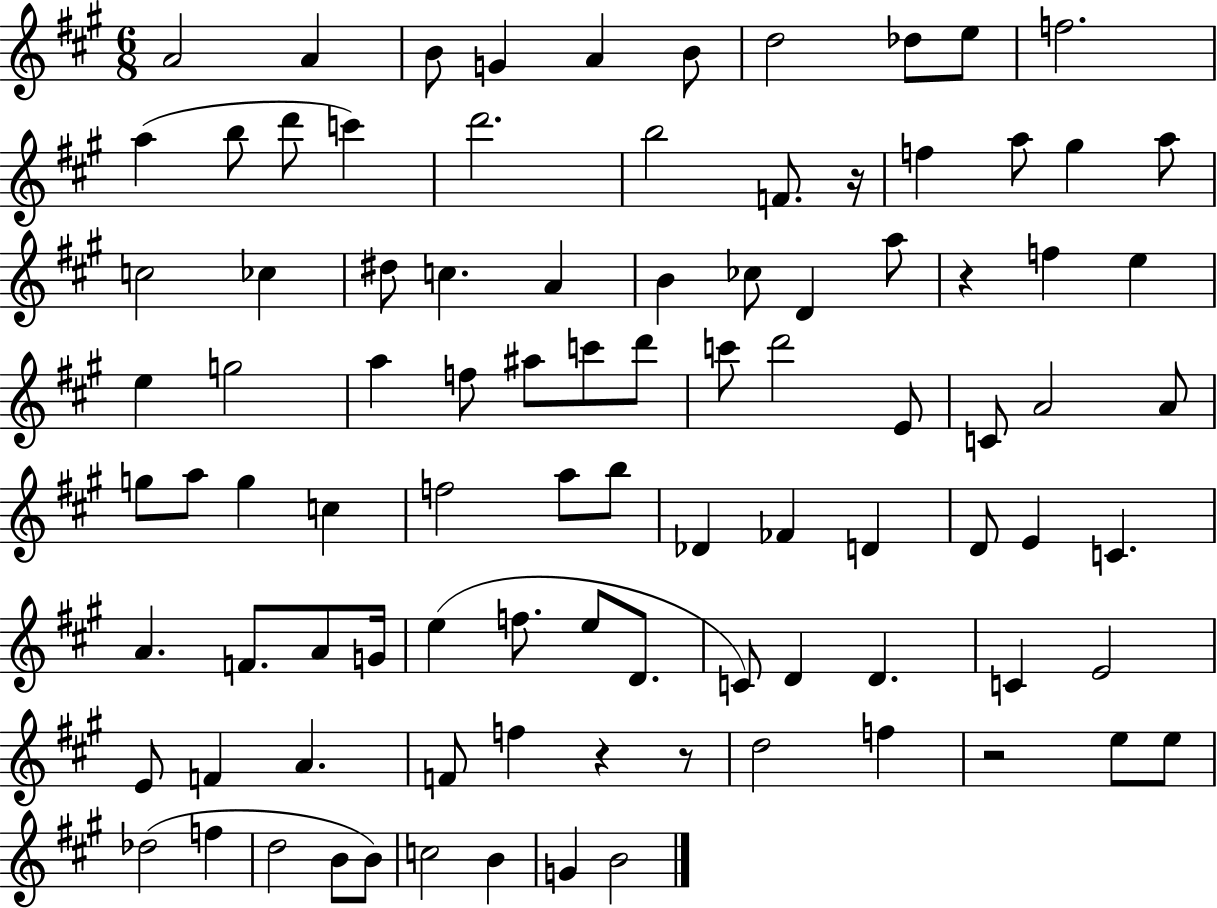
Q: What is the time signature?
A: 6/8